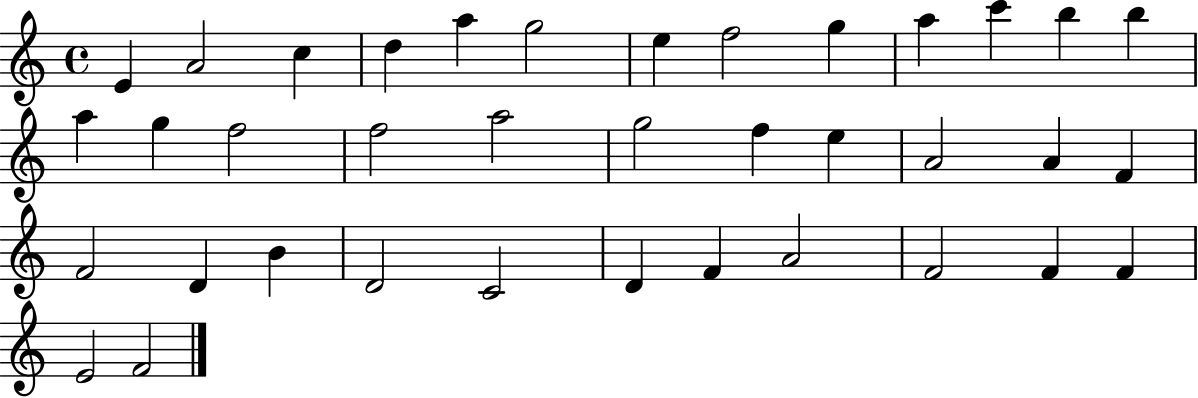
{
  \clef treble
  \time 4/4
  \defaultTimeSignature
  \key c \major
  e'4 a'2 c''4 | d''4 a''4 g''2 | e''4 f''2 g''4 | a''4 c'''4 b''4 b''4 | \break a''4 g''4 f''2 | f''2 a''2 | g''2 f''4 e''4 | a'2 a'4 f'4 | \break f'2 d'4 b'4 | d'2 c'2 | d'4 f'4 a'2 | f'2 f'4 f'4 | \break e'2 f'2 | \bar "|."
}